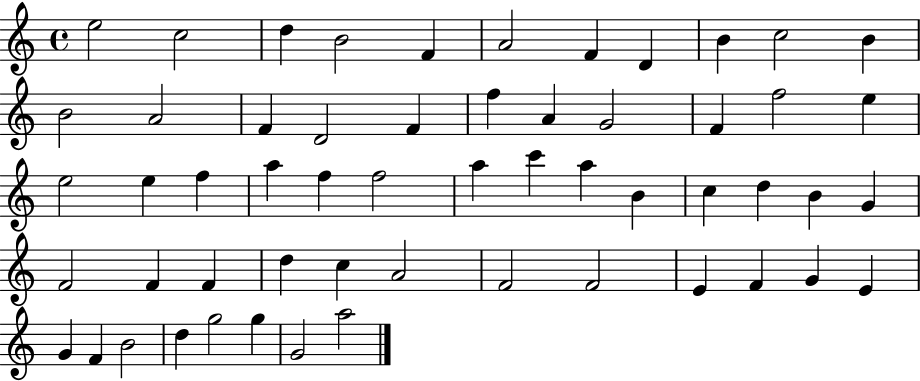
E5/h C5/h D5/q B4/h F4/q A4/h F4/q D4/q B4/q C5/h B4/q B4/h A4/h F4/q D4/h F4/q F5/q A4/q G4/h F4/q F5/h E5/q E5/h E5/q F5/q A5/q F5/q F5/h A5/q C6/q A5/q B4/q C5/q D5/q B4/q G4/q F4/h F4/q F4/q D5/q C5/q A4/h F4/h F4/h E4/q F4/q G4/q E4/q G4/q F4/q B4/h D5/q G5/h G5/q G4/h A5/h